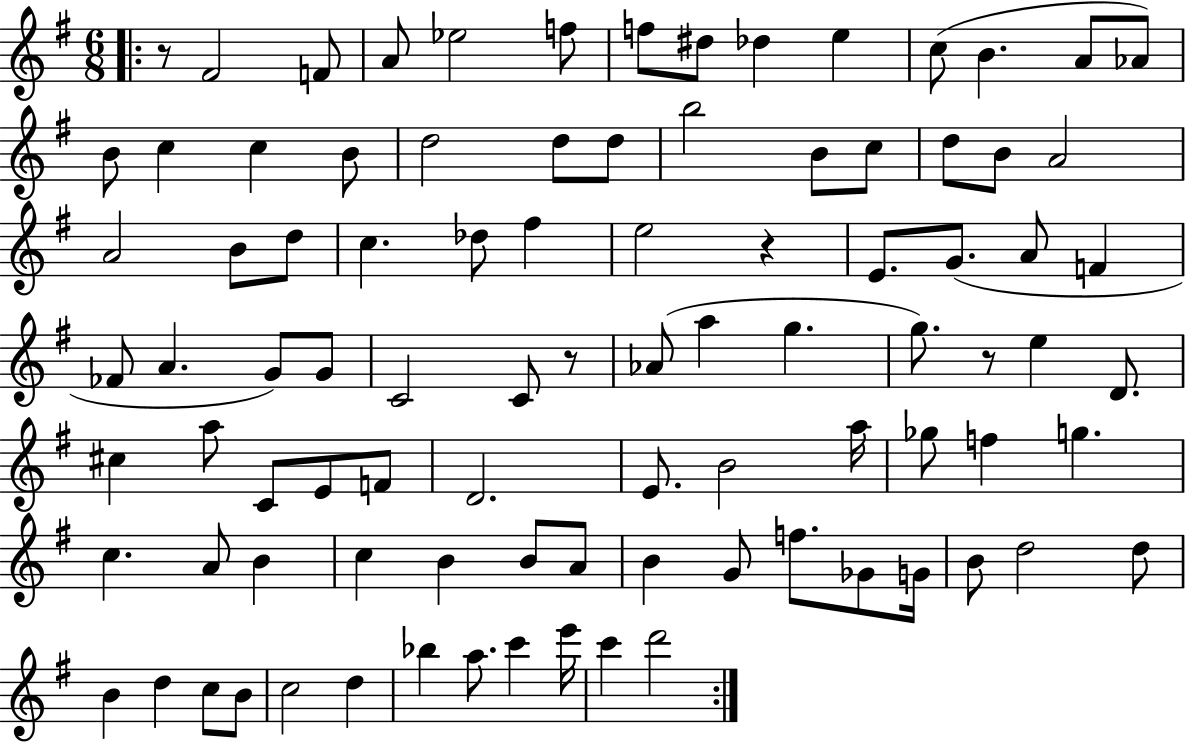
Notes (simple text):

R/e F#4/h F4/e A4/e Eb5/h F5/e F5/e D#5/e Db5/q E5/q C5/e B4/q. A4/e Ab4/e B4/e C5/q C5/q B4/e D5/h D5/e D5/e B5/h B4/e C5/e D5/e B4/e A4/h A4/h B4/e D5/e C5/q. Db5/e F#5/q E5/h R/q E4/e. G4/e. A4/e F4/q Fb4/e A4/q. G4/e G4/e C4/h C4/e R/e Ab4/e A5/q G5/q. G5/e. R/e E5/q D4/e. C#5/q A5/e C4/e E4/e F4/e D4/h. E4/e. B4/h A5/s Gb5/e F5/q G5/q. C5/q. A4/e B4/q C5/q B4/q B4/e A4/e B4/q G4/e F5/e. Gb4/e G4/s B4/e D5/h D5/e B4/q D5/q C5/e B4/e C5/h D5/q Bb5/q A5/e. C6/q E6/s C6/q D6/h